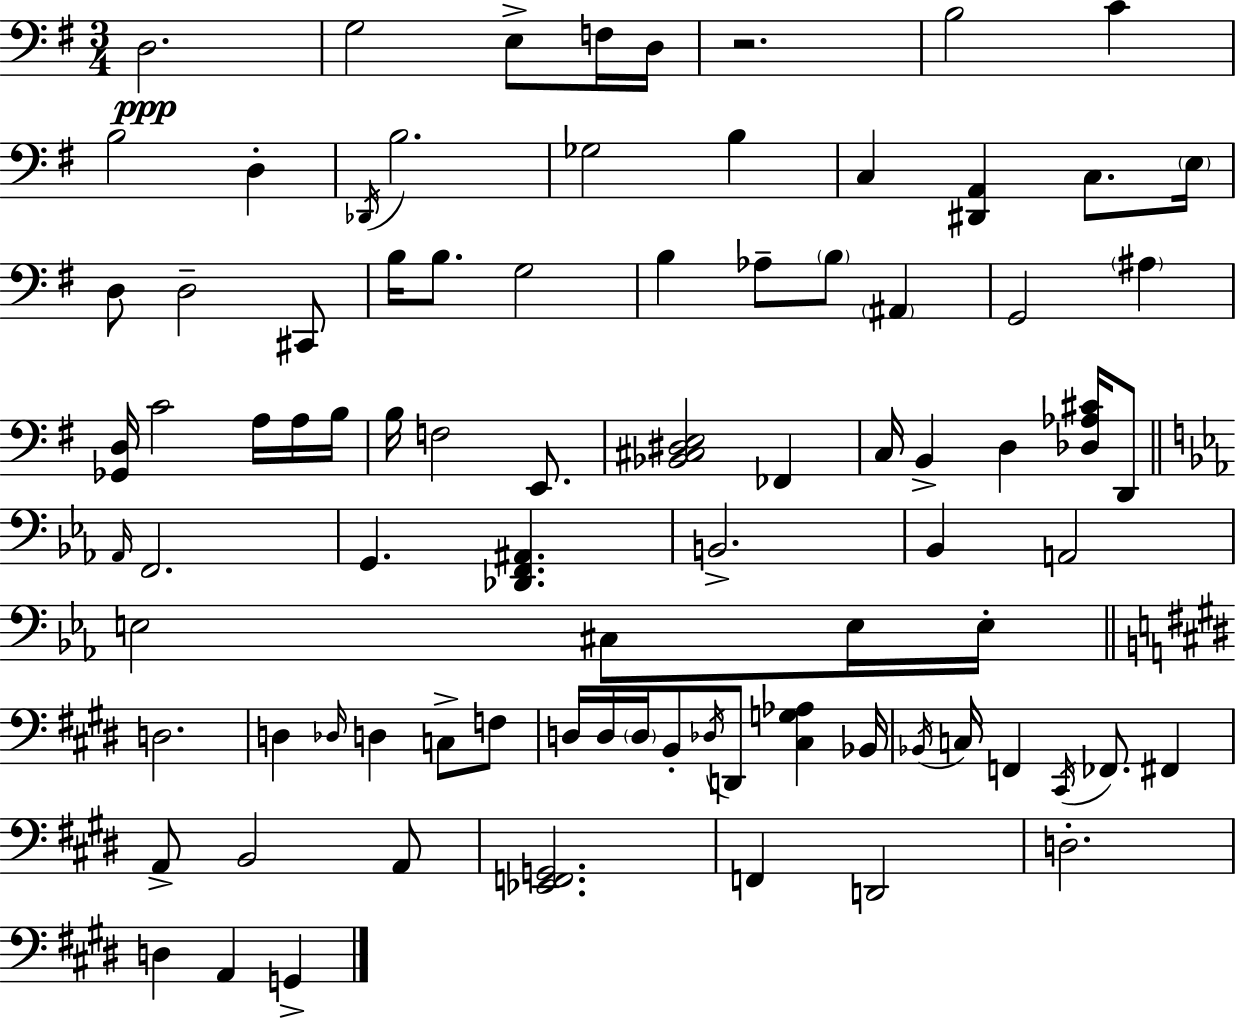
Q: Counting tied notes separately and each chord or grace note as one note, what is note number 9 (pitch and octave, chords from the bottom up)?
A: D3